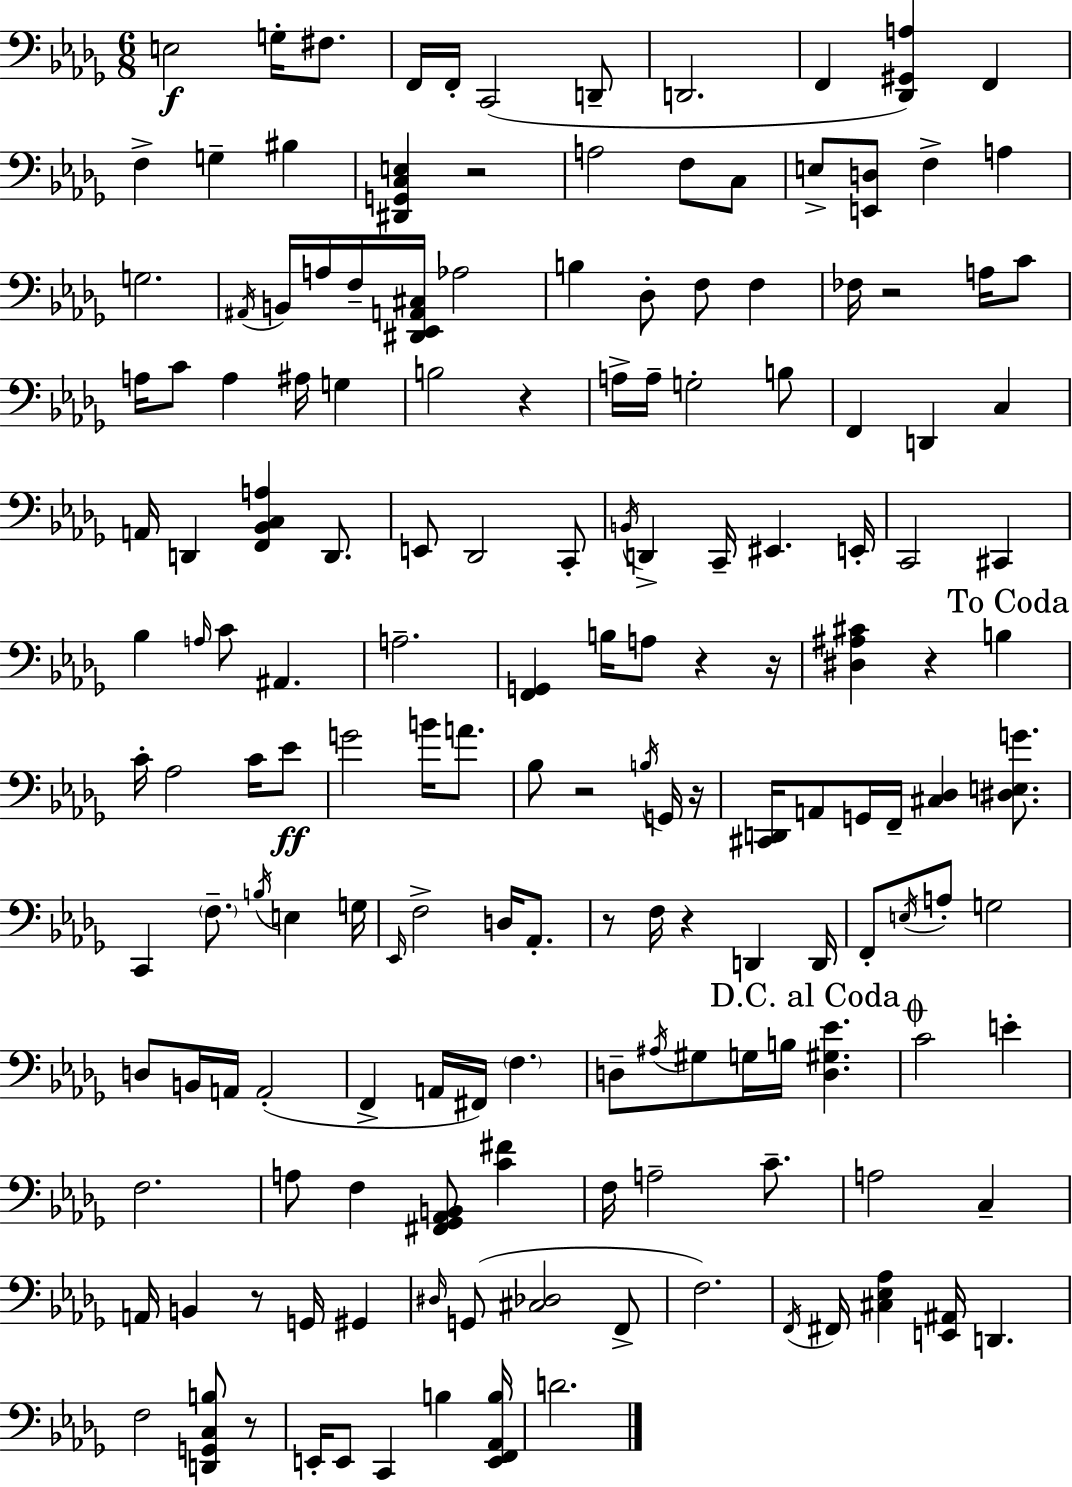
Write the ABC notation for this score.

X:1
T:
M:6/8
L:1/8
K:Bbm clef=bass
!f!=E,4 .=G,/2 ^F,3/2 | F,,/2 .F,,/2 (C,,4 !tenuto!=D,, | =D,,6 | F,,2 [D,,^G,,=A,]2) F,,2 |
!accent!F,2 !tenuto!=G,2 ^B,2 | [^D,,=G,,C,=E,]2 z4 | =A,4 F, C, | !accent!=E, [=E,,=D,] !accent!F,2 =A,2 |
=G,6 | {/^A,,/2} =B,,/2 =A,/2 !tenuto!F,/2 [^D,,E,,=A,,^C,]/2 _A,4 | =B,2 .D, F, F,2 | _F,/2 z4 =A,/2 C |
=A,/2 C =A,2 ^A,/2 =G,2 | =B,4 z2 | !accent!=A,/2 !tenuto!=A,/2 .=G,4 =B, | F,,2 =D,,2 C,2 |
=A,,/2 =D,,2 [F,,B,,C,=A,]2 =D,,3/2 | =E,, D,,4 .C,, | {/=B,,/2} !accent!=D,,2 !tenuto!C,,/2 ^E,,3 .=E,,/2 | C,,4 ^C,,2 |
B,2 {=A,/2} C ^A,,3 | !tenuto!=A,6 | [F,,=G,,]2 =B,/2 =A, z2 z/2 | [^D,^A,^C]2 z2 =B,2 "^To Coda"|
.C/2 A,4 C/2 !ff!E | =G4 =B/2 =A3/2 | B, z4 {/=B,/2} =G,,/2 z/2 | [^C,,=D,,]/2 =A,, =G,,/2 !tenuto!F,,/2 [^C,_D,]2 [^D,=E,=G]3/2 |
C,,2 !tenuto!F,3/2 {/=B,/2} =E,2 =G,/2 | {E,,/2} !accent!F,4 =D,/2 .A,,3/2 | z F,/2 z2 =D,,2 =D,,/2 | .F,, {/=E,/2} .=A, =G,4 |
=D, =B,,/2 =A,,/2 (.=A,,4 | !accent!F,,2 =A,,/2 ^F,,/2) =F,3 | !tenuto!=D, {/^A,/2} ^G, =G,/2 =B,/2 [=D,^G,E]3 "^D.C. al Coda"| !coda!C4 .=E2 |
F,6 | =A, F,2 [^F,,G,,_A,,=B,,] [C^F]2 | F,/2 !tenuto!=A,4 !tenuto!C3/2 | =A,4 !tenuto!C,2 |
=A,,/2 =B,,2 z =G,,/2 ^G,,2 | {^D,/2} (=G,, [^C,_D,]4 !accent!F,, | F,6) | {/F,,/2} ^F,,/2 [^C,E,A,]2 [=E,,^A,,]/2 =D,,3 |
F,4 [=D,,=G,,C,=B,] z | .=E,,/2 =E,, C,,2 =B,2 [=E,,F,,A,,=B,]/2 | =D6 |]